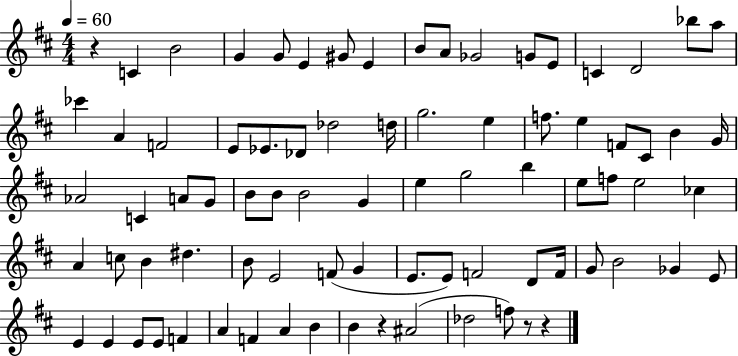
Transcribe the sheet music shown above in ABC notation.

X:1
T:
M:4/4
L:1/8
Q:1/4=60
K:D
z2 =C2 B4 | G2 G E2 ^G E2 | B A _G4 =G E | =C2 D4 _b a |
_c'2 A2 =F4 | E _E3/2 _D _d4 =d/2 | g6 e2 | =f3/2 e2 =F C B2 G/2 |
_A4 =C2 =A G | B B B4 G2 | e2 g4 b2 | e =f e4 _c2 |
A2 =c B2 ^d3 | B E4 (=F G2 | E3/2 E) =F4 D =F/2 | G B4 _G2 E |
E2 E2 E E =F2 | A2 =F2 A2 B2 | B2 z2 (^A4 | _d4 =f) z z2 |]